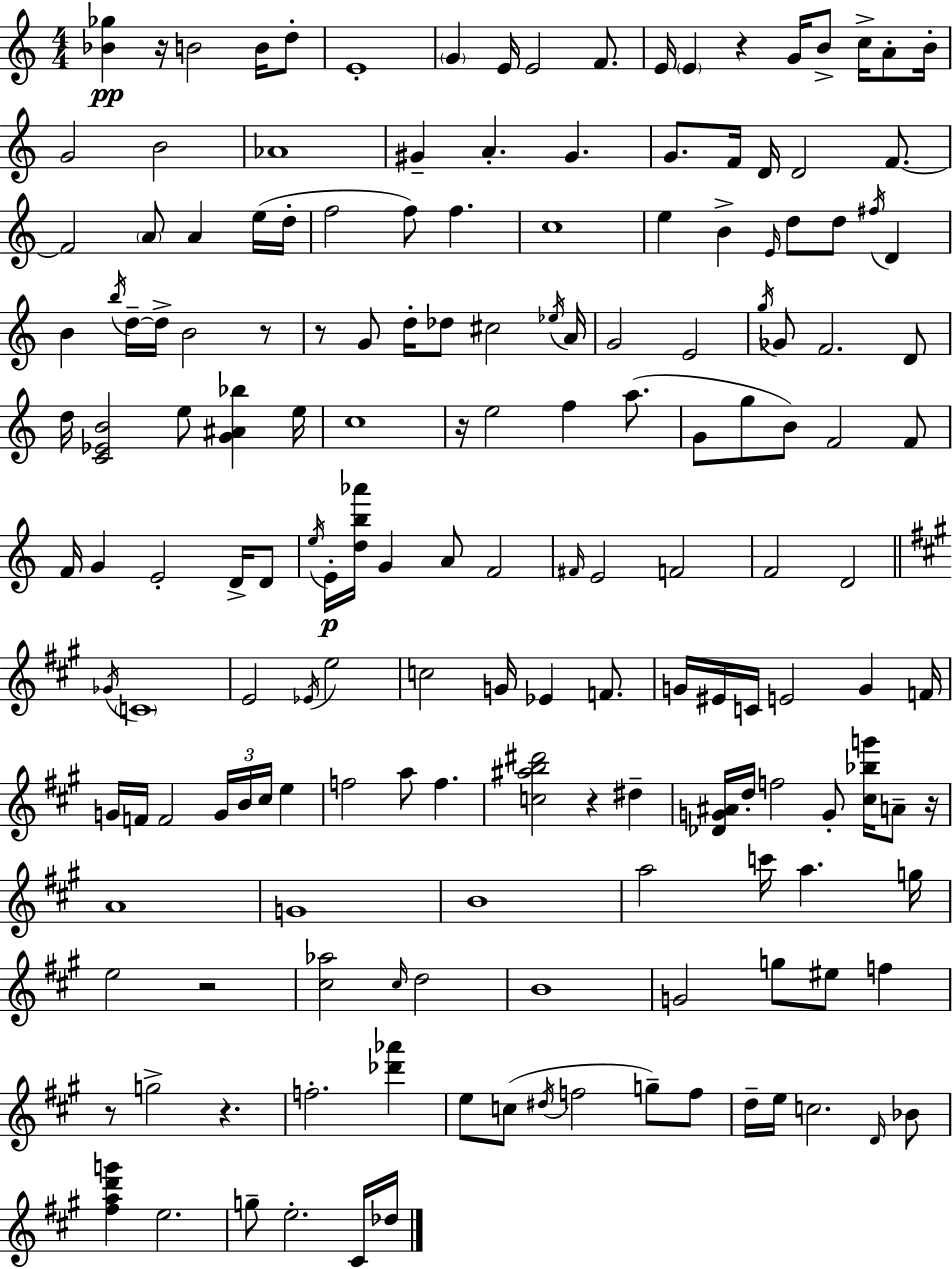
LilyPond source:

{
  \clef treble
  \numericTimeSignature
  \time 4/4
  \key a \minor
  <bes' ges''>4\pp r16 b'2 b'16 d''8-. | e'1-. | \parenthesize g'4 e'16 e'2 f'8. | e'16 \parenthesize e'4 r4 g'16 b'8-> c''16-> a'8-. b'16-. | \break g'2 b'2 | aes'1 | gis'4-- a'4.-. gis'4. | g'8. f'16 d'16 d'2 f'8.~ | \break f'2 \parenthesize a'8 a'4 e''16( d''16-. | f''2 f''8) f''4. | c''1 | e''4 b'4-> \grace { e'16 } d''8 d''8 \acciaccatura { fis''16 } d'4 | \break b'4 \acciaccatura { b''16 } d''16--~ d''16-> b'2 r8 | r8 g'8 d''16-. des''8 cis''2 \acciaccatura { ees''16 } a'16 | g'2 e'2 | \acciaccatura { g''16 } ges'8 f'2. d'8 | \break d''16 <c' ees' b'>2 e''8 <g' ais' bes''>4 e''16 | c''1 | r16 e''2 f''4 a''8.( | g'8 g''8 b'8) f'2 f'8 | \break f'16 g'4 e'2-. d'16-> d'8 | \acciaccatura { e''16 }\p e'16-. <d'' b'' aes'''>16 g'4 a'8 f'2 | \grace { fis'16 } e'2 f'2 | f'2 d'2 | \break \bar "||" \break \key a \major \acciaccatura { ges'16 } \parenthesize c'1 | e'2 \acciaccatura { ees'16 } e''2 | c''2 g'16 ees'4 f'8. | g'16 eis'16 c'16 e'2 g'4 f'16 | \break g'16 f'16 f'2 \tuplet 3/2 { g'16 b'16 cis''16 } e''4 | f''2 a''8 f''4. | <c'' ais'' b'' dis'''>2 r4 dis''4-- | <des' g' ais'>16 d''16-. f''2 g'8-. <cis'' bes'' g'''>16 a'8-- r16 | \break a'1 | g'1 | b'1 | a''2 c'''16 a''4. g''16 | \break e''2 r2 | <cis'' aes''>2 \grace { cis''16 } d''2 | b'1 | g'2 g''8 eis''8 f''4 | \break r8 g''2-> r4. | f''2.-. <des''' aes'''>4 | e''8 c''8( \acciaccatura { dis''16 } f''2 g''8--) f''8 | d''16-- e''16 c''2. \grace { d'16 } bes'8 | \break <fis'' a'' d''' g'''>4 e''2. | g''8-- e''2.-. cis'16 des''16 | \bar "|."
}